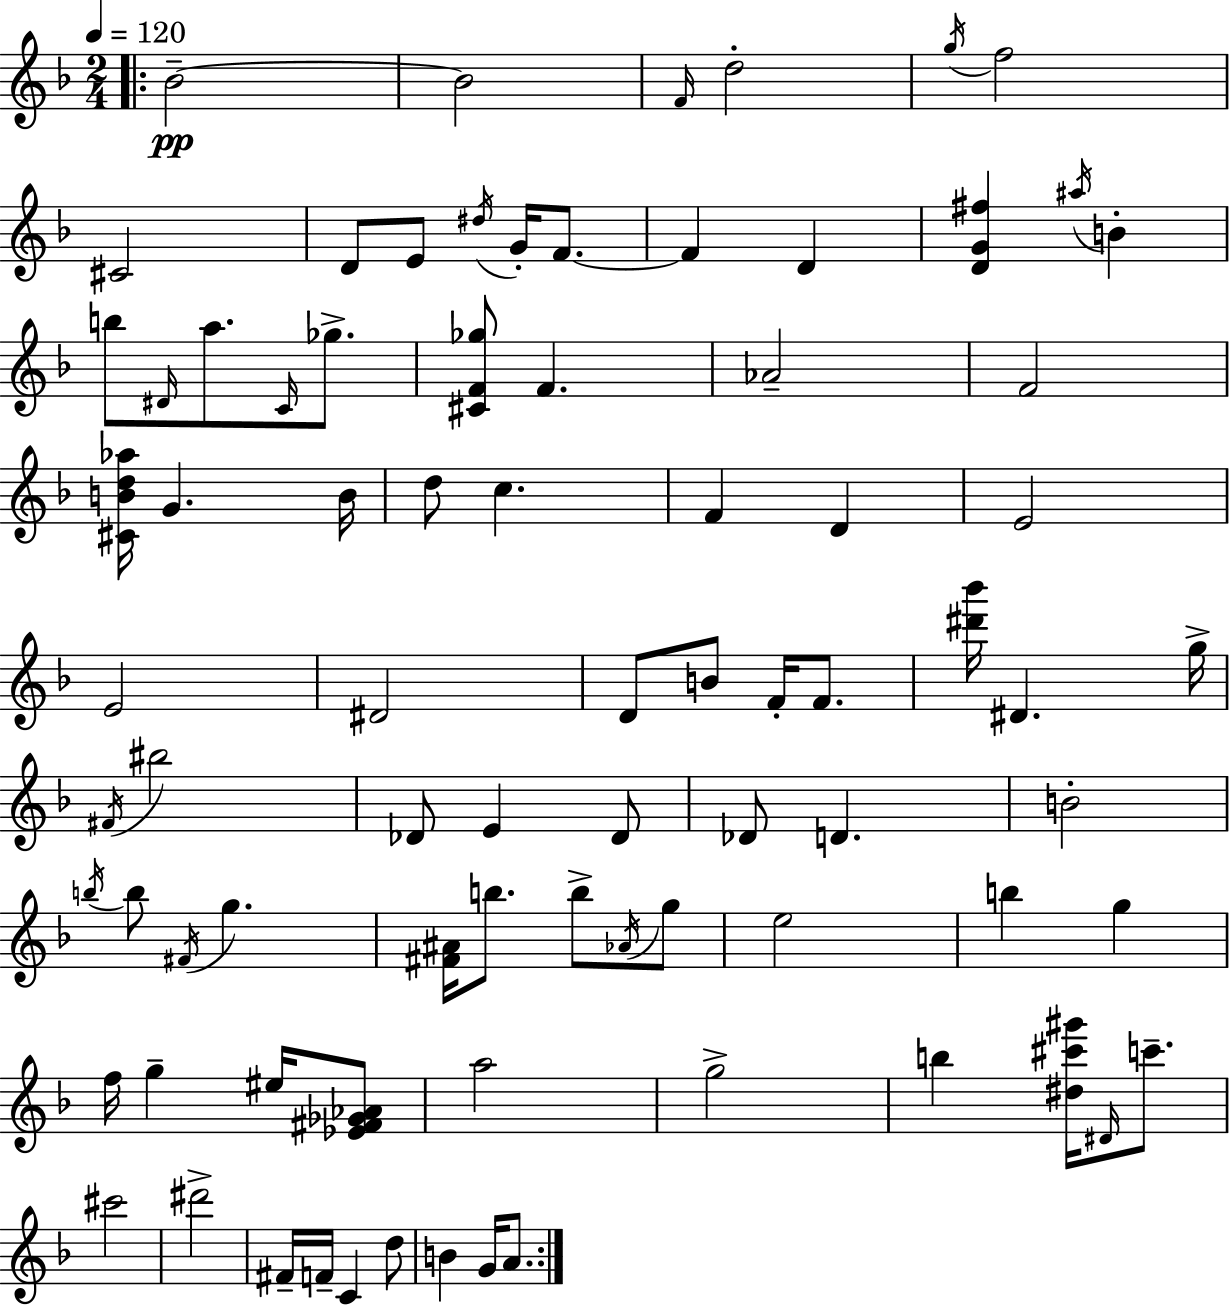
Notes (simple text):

Bb4/h Bb4/h {F4/s} D5/h {G5/s} F5/h C#4/h D4/e E4/e {D#5/s} G4/s F4/e. F4/q D4/q [D4,G4,F#5]/q {A#5/s} B4/q B5/e {D#4/s} A5/e. {C4/s} Gb5/e. [C#4,F4,Gb5]/e F4/q. Ab4/h F4/h [C#4,B4,D5,Ab5]/s G4/q. B4/s D5/e C5/q. F4/q D4/q E4/h E4/h D#4/h D4/e B4/e F4/s F4/e. [D#6,Bb6]/s D#4/q. G5/s {F#4/s} B#5/h Db4/e E4/q Db4/e Db4/e D4/q. B4/h {B5/s} B5/e {F#4/s} G5/q. [F#4,A#4]/s B5/e. B5/e {Ab4/s} G5/e E5/h B5/q G5/q F5/s G5/q E#5/s [Eb4,F#4,Gb4,Ab4]/e A5/h G5/h B5/q [D#5,C#6,G#6]/s {D#4/s} C6/e. C#6/h D#6/h F#4/s F4/s C4/q D5/e B4/q G4/s A4/e.